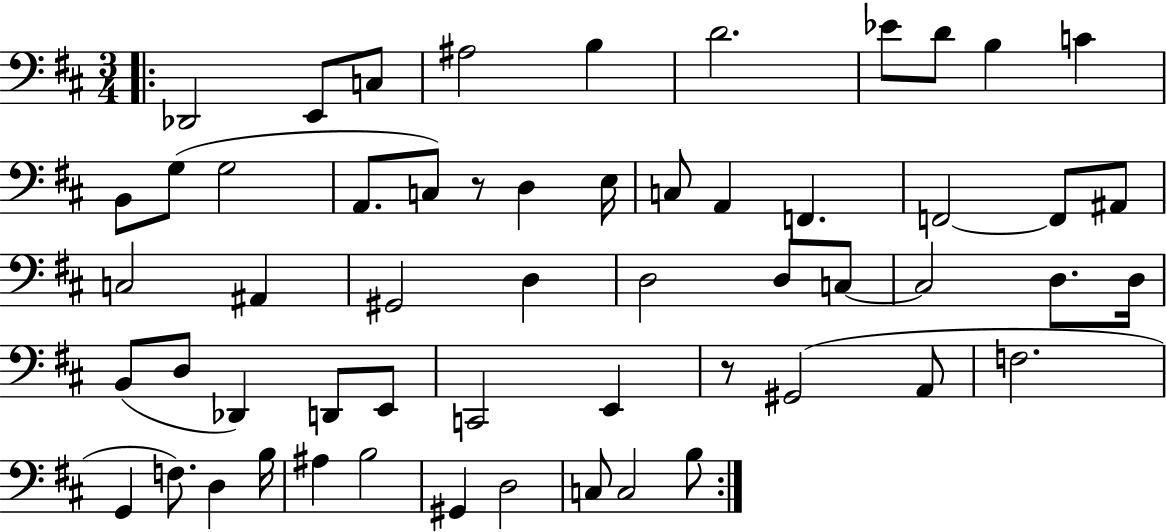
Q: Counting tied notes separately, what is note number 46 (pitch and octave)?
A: D3